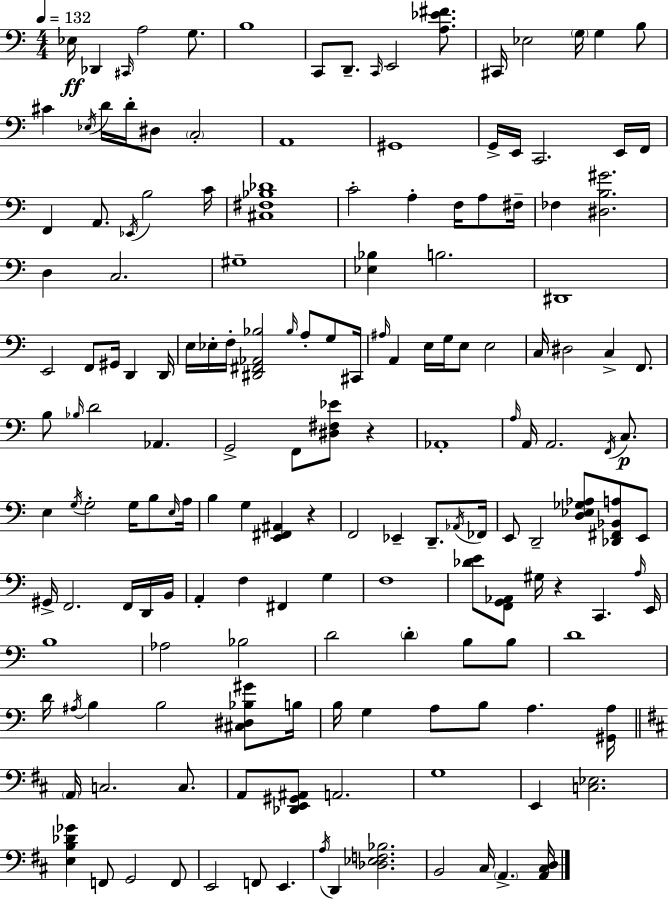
{
  \clef bass
  \numericTimeSignature
  \time 4/4
  \key c \major
  \tempo 4 = 132
  ees16\ff des,4 \grace { cis,16 } a2 g8. | b1 | c,8 d,8.-- \grace { c,16 } e,2 <a ees' fis'>8. | cis,16 ees2 \parenthesize g16 g4 b8 | \break cis'4 \acciaccatura { ees16 } d'16 d'16-. dis8 \parenthesize c2-. | a,1 | gis,1 | g,16-> e,16 c,2. e,16 f,16 | \break f,4 a,8. \acciaccatura { ees,16 } b2 c'16 | <cis fis bes des'>1 | c'2-. a4-. f16 a8 fis16-- | fes4 <dis b gis'>2. | \break d4 c2. | gis1-- | <ees bes>4 b2. | dis,1 | \break e,2 f,8 gis,16 d,4 d,16 | e16 ees16-. f16-. <dis, fis, aes, bes>2 \grace { bes16 } a8-. g8 cis,16 | \grace { ais16 } a,4 e16 g16 e8 e2 | c16 dis2 c4-> f,8. | \break b8 \grace { bes16 } d'2 aes,4. | g,2-> f,8 <dis fis ees'>8 r4 | aes,1-. | \grace { a16 } a,16 a,2. \acciaccatura { f,16 }\p c8. | \break e4 \acciaccatura { g16 } g2-. g16 b8 \grace { e16 } a16 | b4 g4 <e, fis, ais,>4 r4 | f,2 ees,4-- d,8.-- \acciaccatura { aes,16 } fes,16 | e,8 d,2-- <d ees ges aes>8 <des, fis, bes, a>8 e,8 | \break gis,16-> f,2. f,16 d,16 b,16 | a,4-. f4 fis,4 g4 | f1 | <des' e'>8 <f, g, aes,>8 gis16 r4 c,4. \grace { a16 } e,16 | \break b1 | aes2 bes2 | d'2 \parenthesize d'4-. b8 b8 | d'1 | \break d'16 \acciaccatura { ais16 } b4 b2 <cis dis bes gis'>8 b16 | b16 g4 a8 b8 a4. <gis, a>16 | \bar "||" \break \key d \major \parenthesize a,16 c2. c8. | a,8 <des, e, gis, ais,>8 a,2. | g1 | e,4 <c ees>2. | \break <e b des' ges'>4 f,8 g,2 f,8 | e,2 f,8 e,4. | \acciaccatura { a16 } d,4 <des ees f bes>2. | b,2 cis16 \parenthesize a,4.-> <a, cis d>16 | \break \bar "|."
}